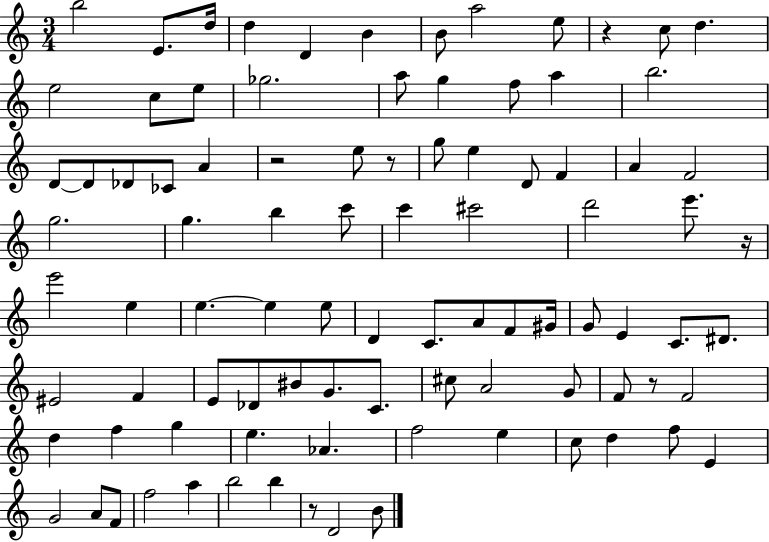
{
  \clef treble
  \numericTimeSignature
  \time 3/4
  \key c \major
  b''2 e'8. d''16 | d''4 d'4 b'4 | b'8 a''2 e''8 | r4 c''8 d''4. | \break e''2 c''8 e''8 | ges''2. | a''8 g''4 f''8 a''4 | b''2. | \break d'8~ d'8 des'8 ces'8 a'4 | r2 e''8 r8 | g''8 e''4 d'8 f'4 | a'4 f'2 | \break g''2. | g''4. b''4 c'''8 | c'''4 cis'''2 | d'''2 e'''8. r16 | \break e'''2 e''4 | e''4.~ e''4 e''8 | d'4 c'8. a'8 f'8 gis'16 | g'8 e'4 c'8. dis'8. | \break eis'2 f'4 | e'8 des'8 bis'8 g'8. c'8. | cis''8 a'2 g'8 | f'8 r8 f'2 | \break d''4 f''4 g''4 | e''4. aes'4. | f''2 e''4 | c''8 d''4 f''8 e'4 | \break g'2 a'8 f'8 | f''2 a''4 | b''2 b''4 | r8 d'2 b'8 | \break \bar "|."
}